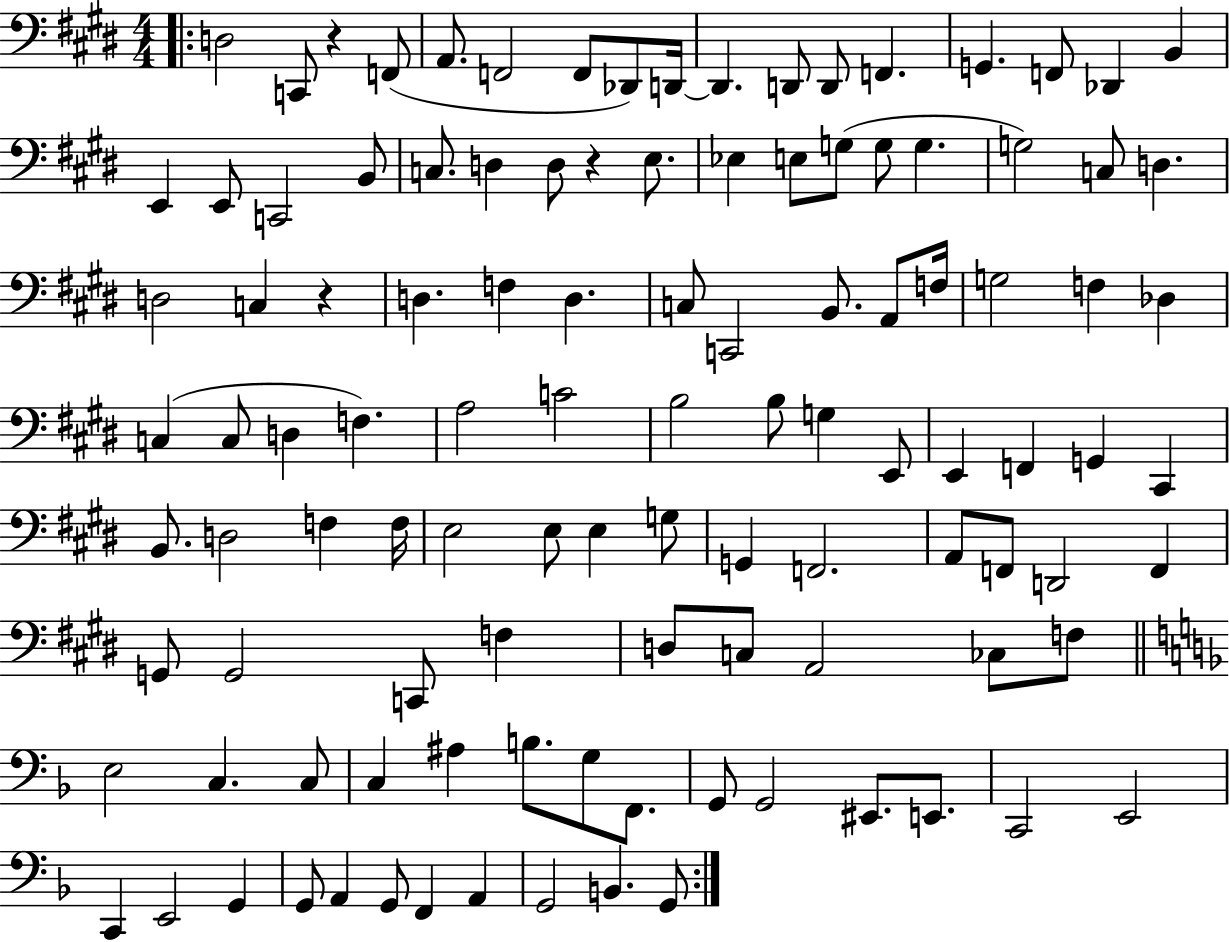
X:1
T:
M:4/4
L:1/8
K:E clef=bass
|: =D,4 =C,, z2 (=F,, | A,,3/2 =F,,4 =F,, _D,,) =D,,/2- | =D,,3 =D,, =D,, =F,,3 | =G,,3 =F,, _D,,2 B,,2 |
E,,2 E,, =C,,4 B,, | =C,3/2 =D,2 =D, z2 E,3/2 | _E,2 =E, (=G, =G, =G,3 | =G,4) =C, =D,3 |
=D,4 =C,2 z2 | =D,3 =F,2 =D,3 | =C, =C,,4 B,,3/2 A,, =F,/2 | =G,4 =F,2 _D,2 |
(=C,2 =C, =D,2 =F,3) | A,4 =C4 | B,4 B, =G,2 E,, | E,,2 =F,,2 =G,,2 C,,2 |
B,,3/2 =D,4 =F,2 =F,/2 | E,4 E, E,2 =G, | =G,,2 =F,,6 | A,, =F,, =D,,4 =F,,2 |
=G,, =G,,4 =C,, =F,2 | =D, =C, A,,4 _C, =F, ||
K:Dm clef=bass
E,4 C,3 C, | C,2 ^A,2 =B,3/2 G, F,,3/2 | G,, G,,4 ^E,,3/2 =E,,3/2 | C,,4 E,,4 |
C,,2 E,,4 G,,2 | G,, A,,2 G,, F,,2 A,,2 | G,,4 =B,,3 G,, :|